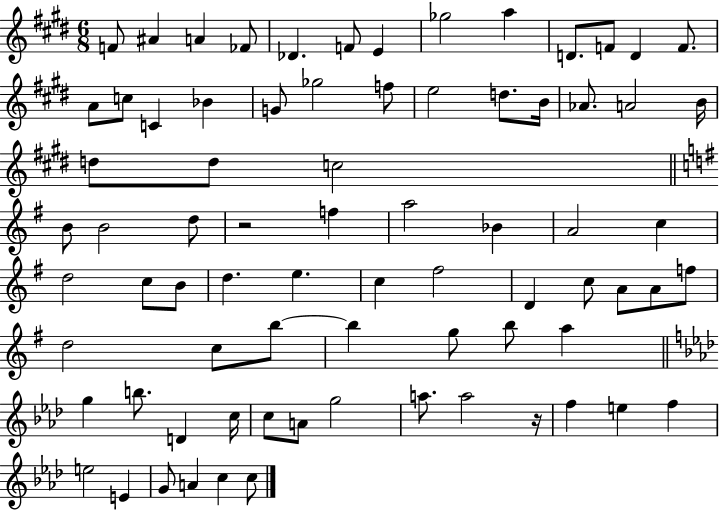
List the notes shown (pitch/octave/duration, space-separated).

F4/e A#4/q A4/q Fb4/e Db4/q. F4/e E4/q Gb5/h A5/q D4/e. F4/e D4/q F4/e. A4/e C5/e C4/q Bb4/q G4/e Gb5/h F5/e E5/h D5/e. B4/s Ab4/e. A4/h B4/s D5/e D5/e C5/h B4/e B4/h D5/e R/h F5/q A5/h Bb4/q A4/h C5/q D5/h C5/e B4/e D5/q. E5/q. C5/q F#5/h D4/q C5/e A4/e A4/e F5/e D5/h C5/e B5/e B5/q G5/e B5/e A5/q G5/q B5/e. D4/q C5/s C5/e A4/e G5/h A5/e. A5/h R/s F5/q E5/q F5/q E5/h E4/q G4/e A4/q C5/q C5/e